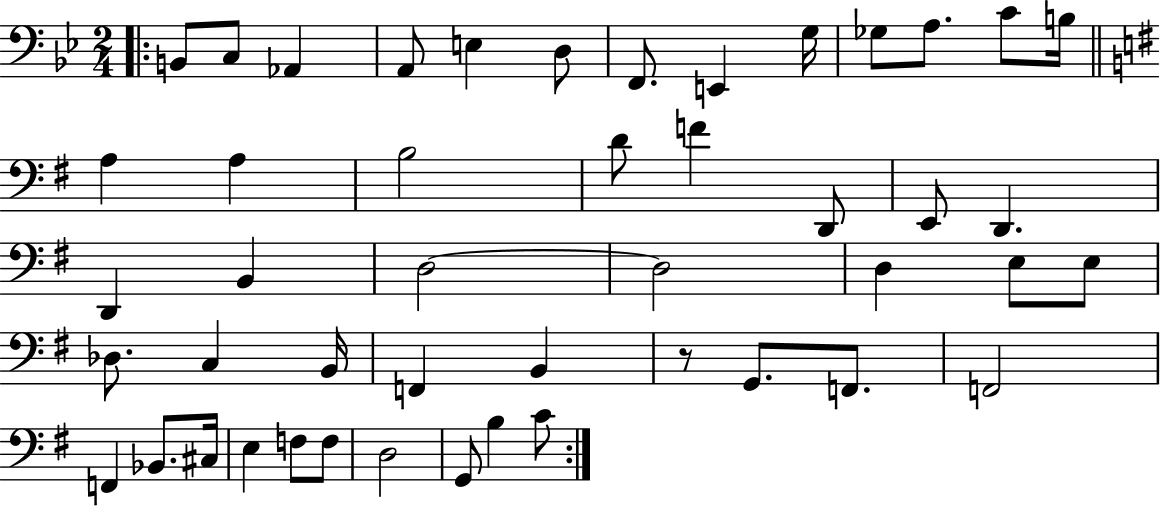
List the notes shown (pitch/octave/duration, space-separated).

B2/e C3/e Ab2/q A2/e E3/q D3/e F2/e. E2/q G3/s Gb3/e A3/e. C4/e B3/s A3/q A3/q B3/h D4/e F4/q D2/e E2/e D2/q. D2/q B2/q D3/h D3/h D3/q E3/e E3/e Db3/e. C3/q B2/s F2/q B2/q R/e G2/e. F2/e. F2/h F2/q Bb2/e. C#3/s E3/q F3/e F3/e D3/h G2/e B3/q C4/e